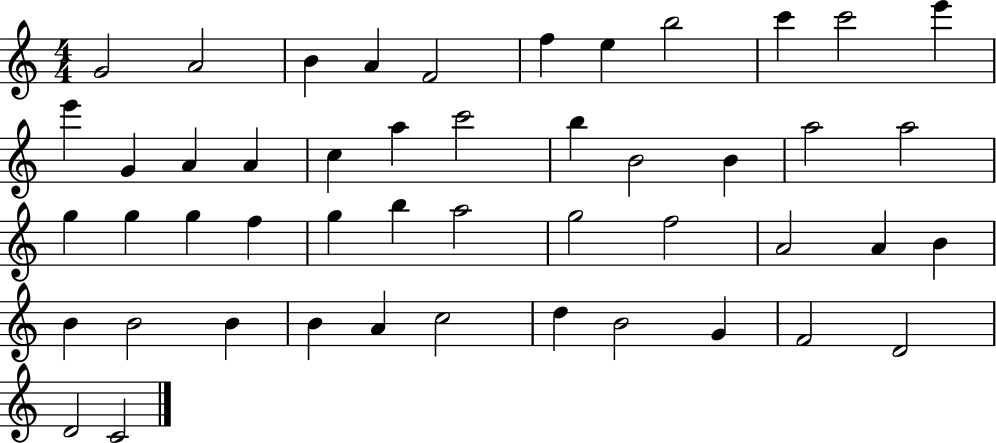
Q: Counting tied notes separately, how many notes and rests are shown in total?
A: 48